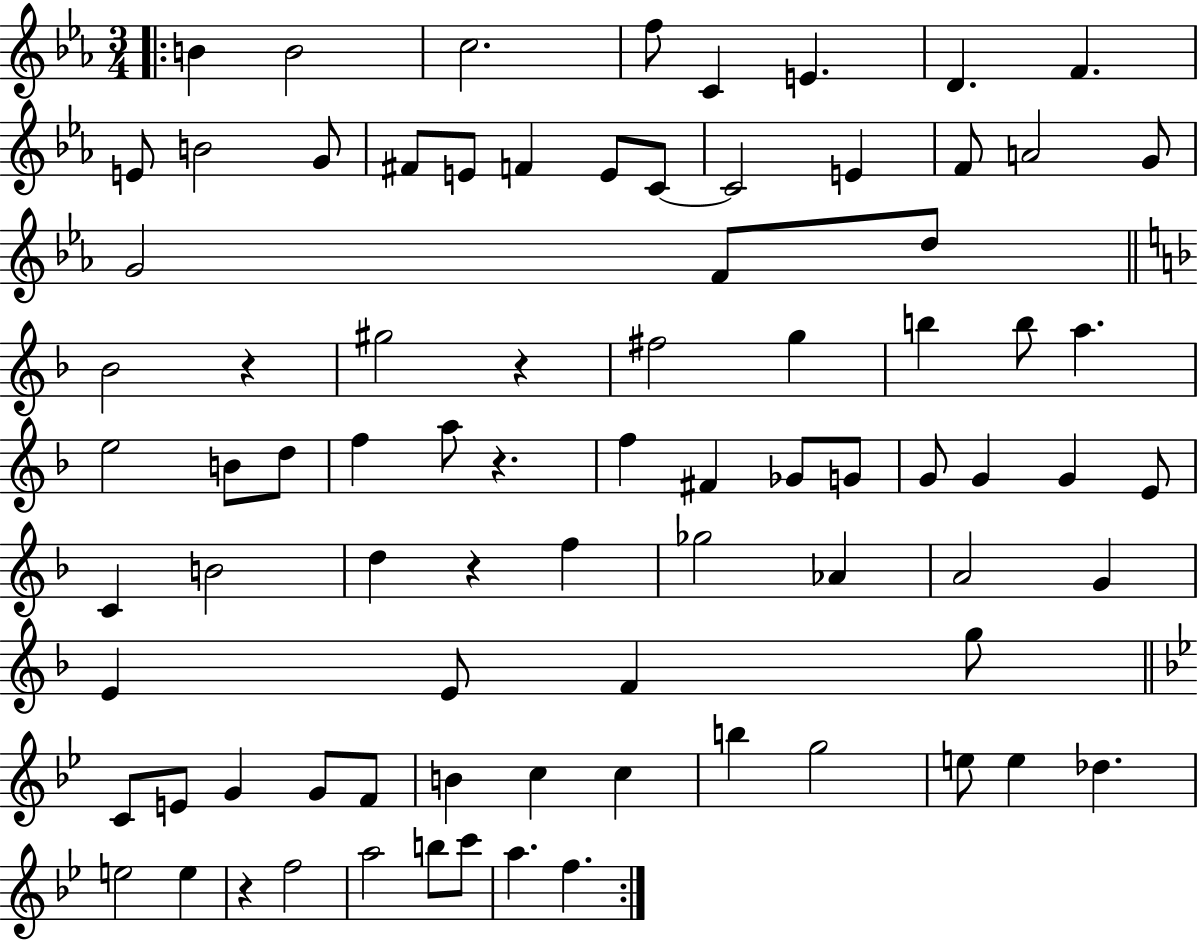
B4/q B4/h C5/h. F5/e C4/q E4/q. D4/q. F4/q. E4/e B4/h G4/e F#4/e E4/e F4/q E4/e C4/e C4/h E4/q F4/e A4/h G4/e G4/h F4/e D5/e Bb4/h R/q G#5/h R/q F#5/h G5/q B5/q B5/e A5/q. E5/h B4/e D5/e F5/q A5/e R/q. F5/q F#4/q Gb4/e G4/e G4/e G4/q G4/q E4/e C4/q B4/h D5/q R/q F5/q Gb5/h Ab4/q A4/h G4/q E4/q E4/e F4/q G5/e C4/e E4/e G4/q G4/e F4/e B4/q C5/q C5/q B5/q G5/h E5/e E5/q Db5/q. E5/h E5/q R/q F5/h A5/h B5/e C6/e A5/q. F5/q.